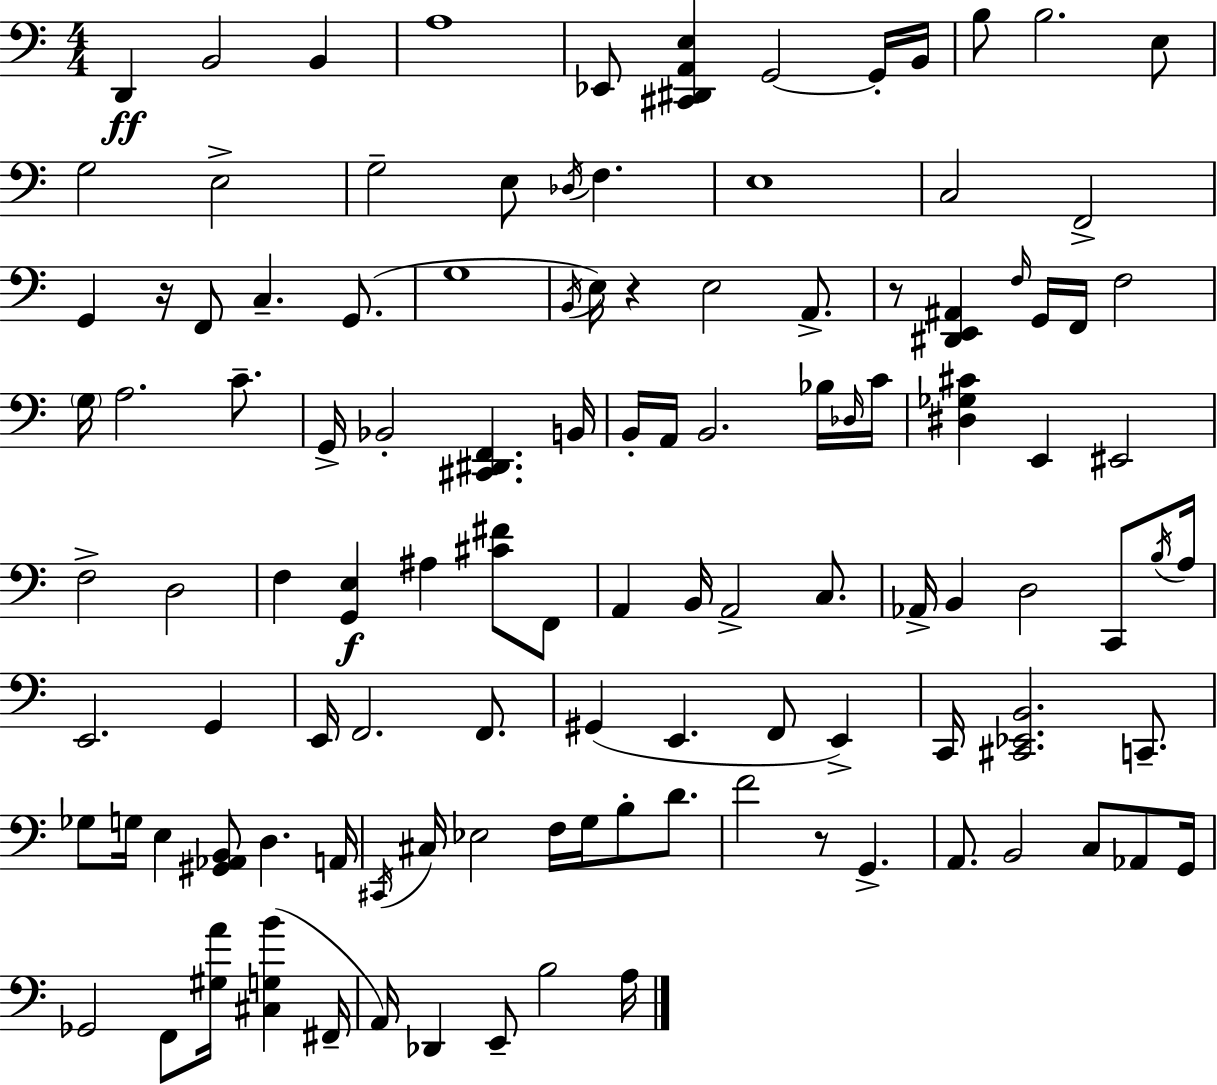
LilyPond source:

{
  \clef bass
  \numericTimeSignature
  \time 4/4
  \key a \minor
  d,4\ff b,2 b,4 | a1 | ees,8 <cis, dis, a, e>4 g,2~ g,16-. b,16 | b8 b2. e8 | \break g2 e2-> | g2-- e8 \acciaccatura { des16 } f4. | e1 | c2 f,2-> | \break g,4 r16 f,8 c4.-- g,8.( | g1 | \acciaccatura { b,16 } e16) r4 e2 a,8.-> | r8 <dis, e, ais,>4 \grace { f16 } g,16 f,16 f2 | \break \parenthesize g16 a2. c'8.-- | g,16-> bes,2-. <cis, dis, f,>4. b,16 | b,16-. a,16 b,2. bes16 \grace { des16 } c'16 | <dis ges cis'>4 e,4 eis,2 | \break f2-> d2 | f4 <g, e>4\f ais4 <cis' fis'>8 f,8 | a,4 b,16 a,2-> c8. | aes,16-> b,4 d2 c,8 \acciaccatura { b16 } a16 | \break e,2. g,4 | e,16 f,2. f,8. | gis,4( e,4. f,8 e,4->) | c,16 <cis, ees, b,>2. c,8.-- | \break ges8 g16 e4 <gis, aes, b,>8 d4. a,16 | \acciaccatura { cis,16 } cis16 ees2 f16 g16 b8-. d'8. | f'2 r8 g,4.-> | a,8. b,2 c8 aes,8 g,16 | \break ges,2 f,8 <gis a'>16 <cis g b'>4( fis,16-- | a,16) des,4 e,8-- b2 a16 | \bar "|."
}